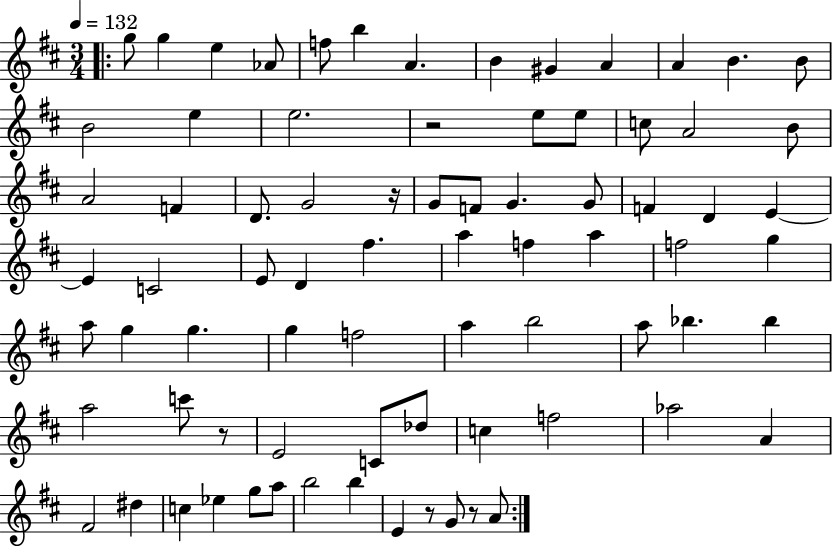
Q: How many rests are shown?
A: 5